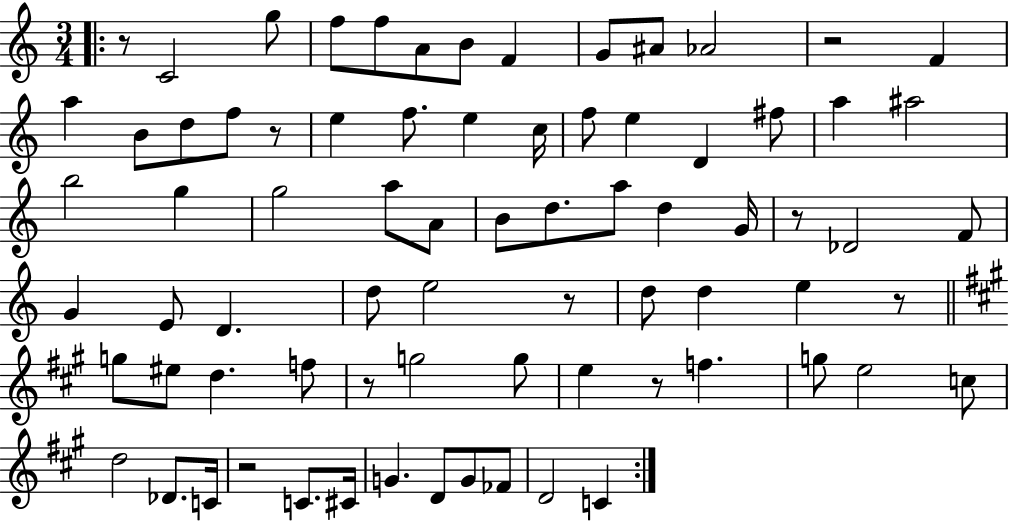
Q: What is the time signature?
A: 3/4